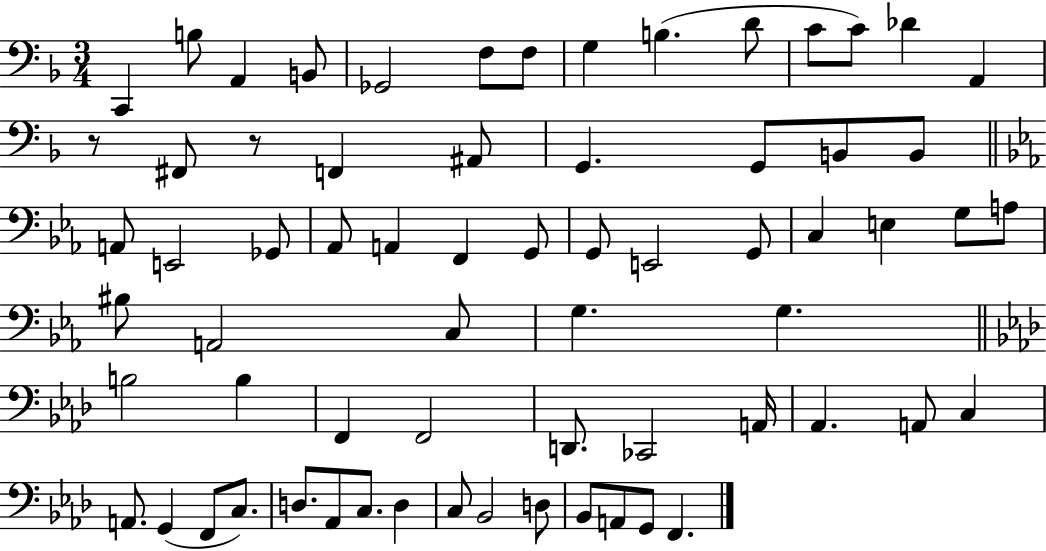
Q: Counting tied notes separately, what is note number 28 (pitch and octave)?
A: G2